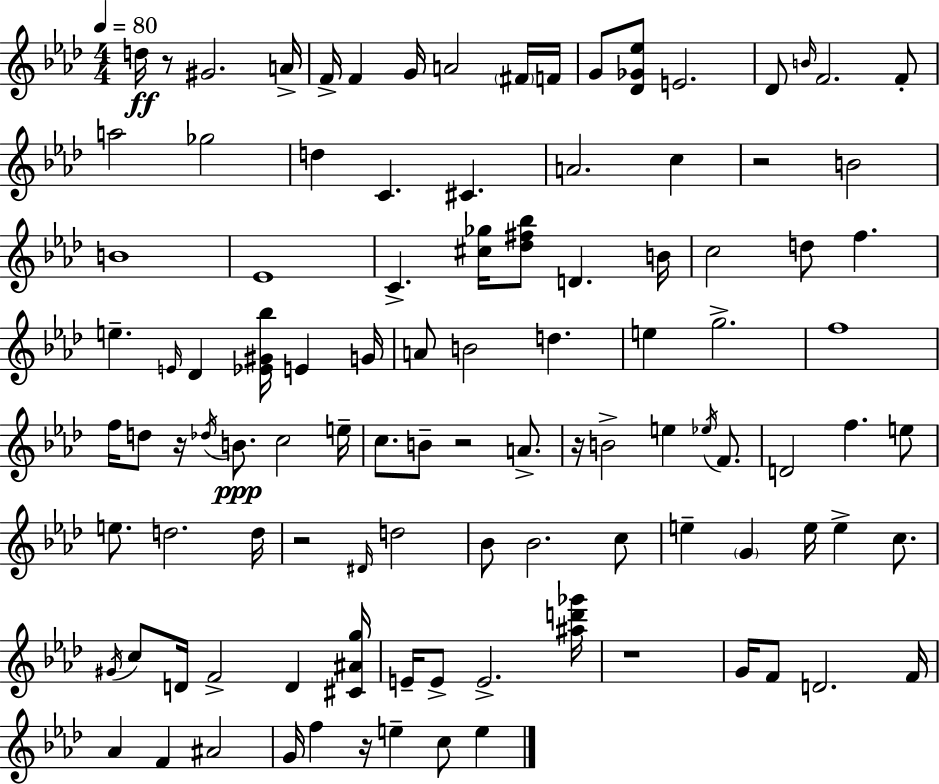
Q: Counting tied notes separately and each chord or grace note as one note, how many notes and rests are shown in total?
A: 105